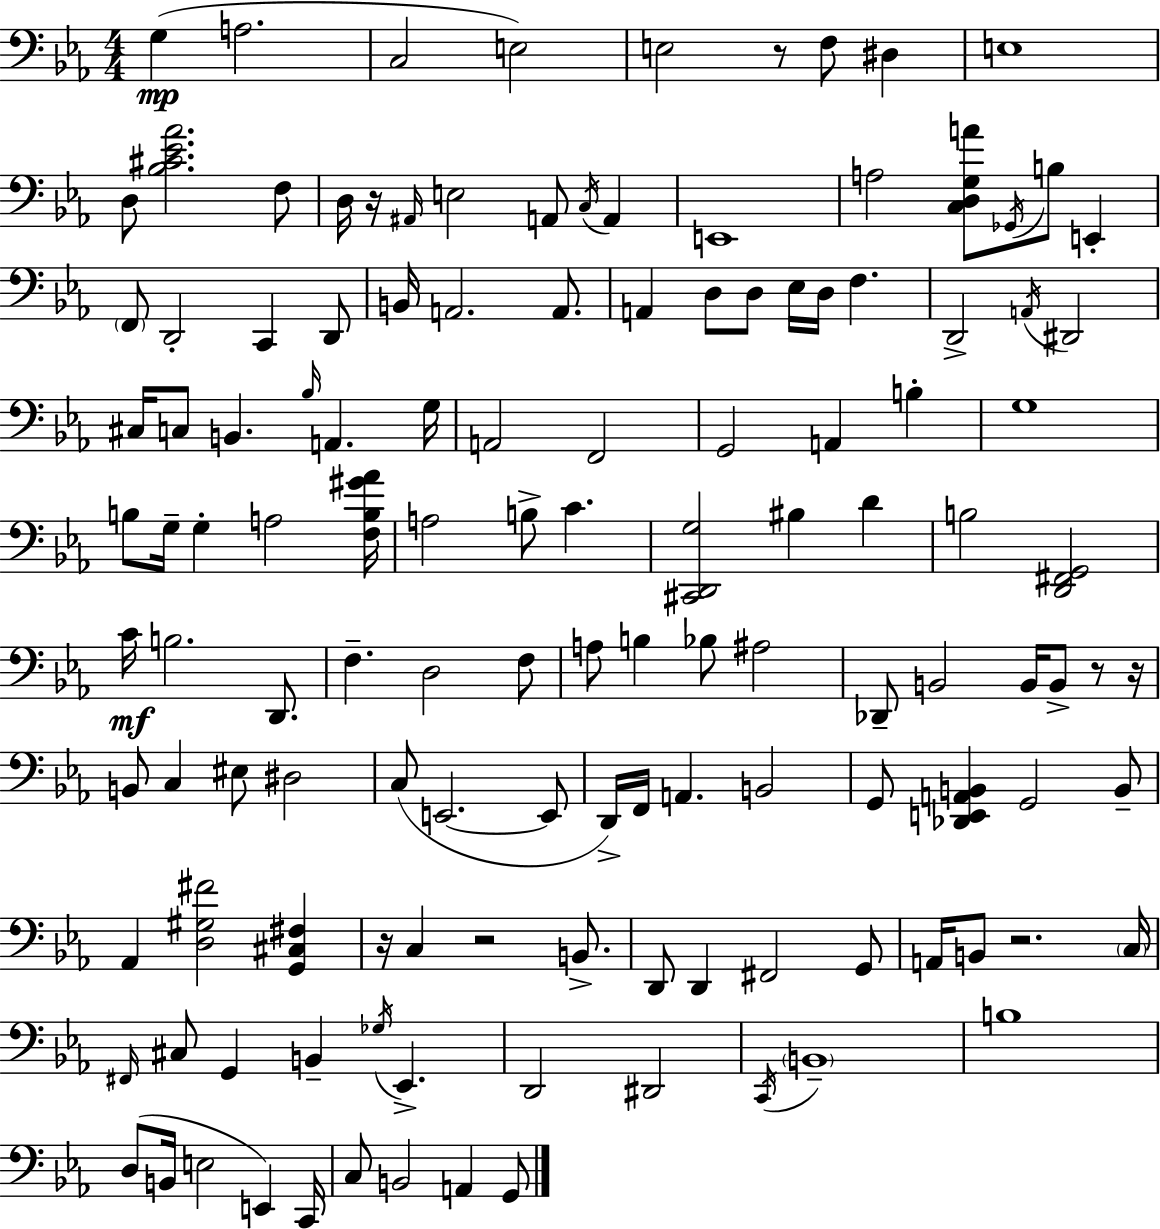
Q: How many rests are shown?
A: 7